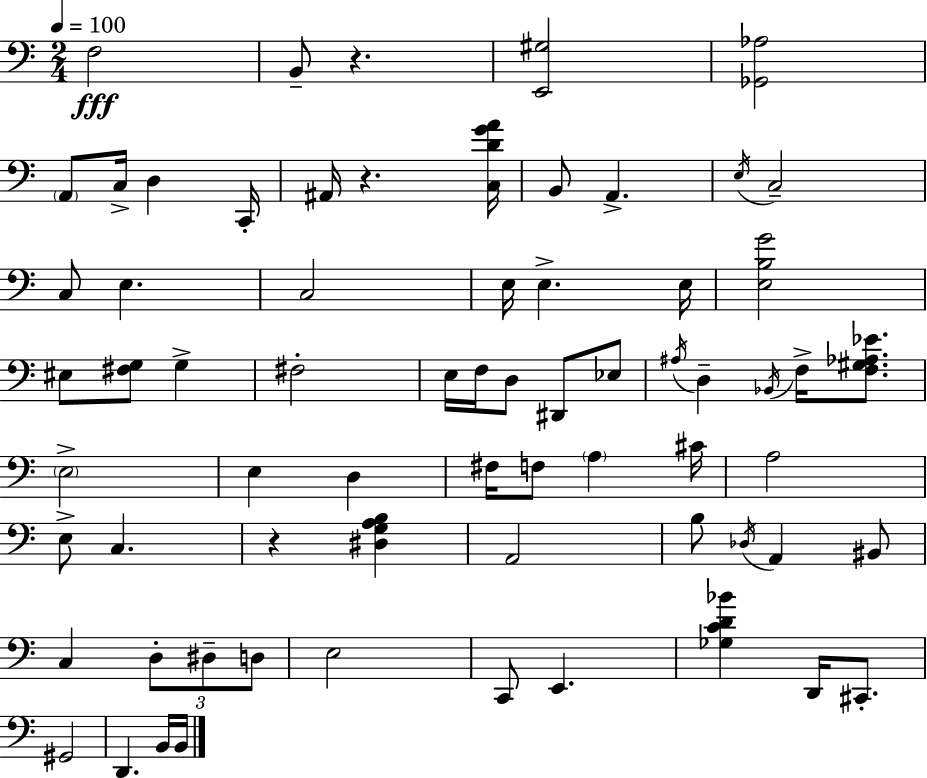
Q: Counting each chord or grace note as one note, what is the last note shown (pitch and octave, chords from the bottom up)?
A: B2